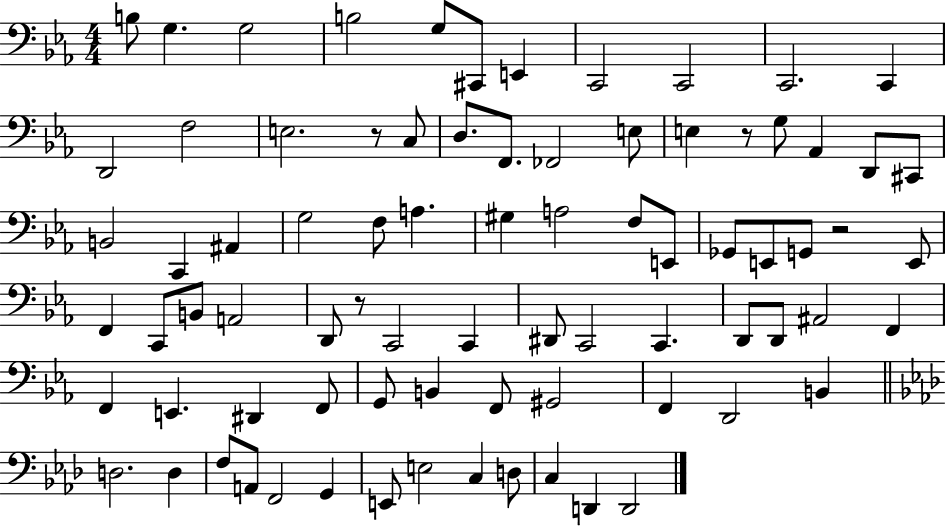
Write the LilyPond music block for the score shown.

{
  \clef bass
  \numericTimeSignature
  \time 4/4
  \key ees \major
  b8 g4. g2 | b2 g8 cis,8 e,4 | c,2 c,2 | c,2. c,4 | \break d,2 f2 | e2. r8 c8 | d8. f,8. fes,2 e8 | e4 r8 g8 aes,4 d,8 cis,8 | \break b,2 c,4 ais,4 | g2 f8 a4. | gis4 a2 f8 e,8 | ges,8 e,8 g,8 r2 e,8 | \break f,4 c,8 b,8 a,2 | d,8 r8 c,2 c,4 | dis,8 c,2 c,4. | d,8 d,8 ais,2 f,4 | \break f,4 e,4. dis,4 f,8 | g,8 b,4 f,8 gis,2 | f,4 d,2 b,4 | \bar "||" \break \key aes \major d2. d4 | f8 a,8 f,2 g,4 | e,8 e2 c4 d8 | c4 d,4 d,2 | \break \bar "|."
}